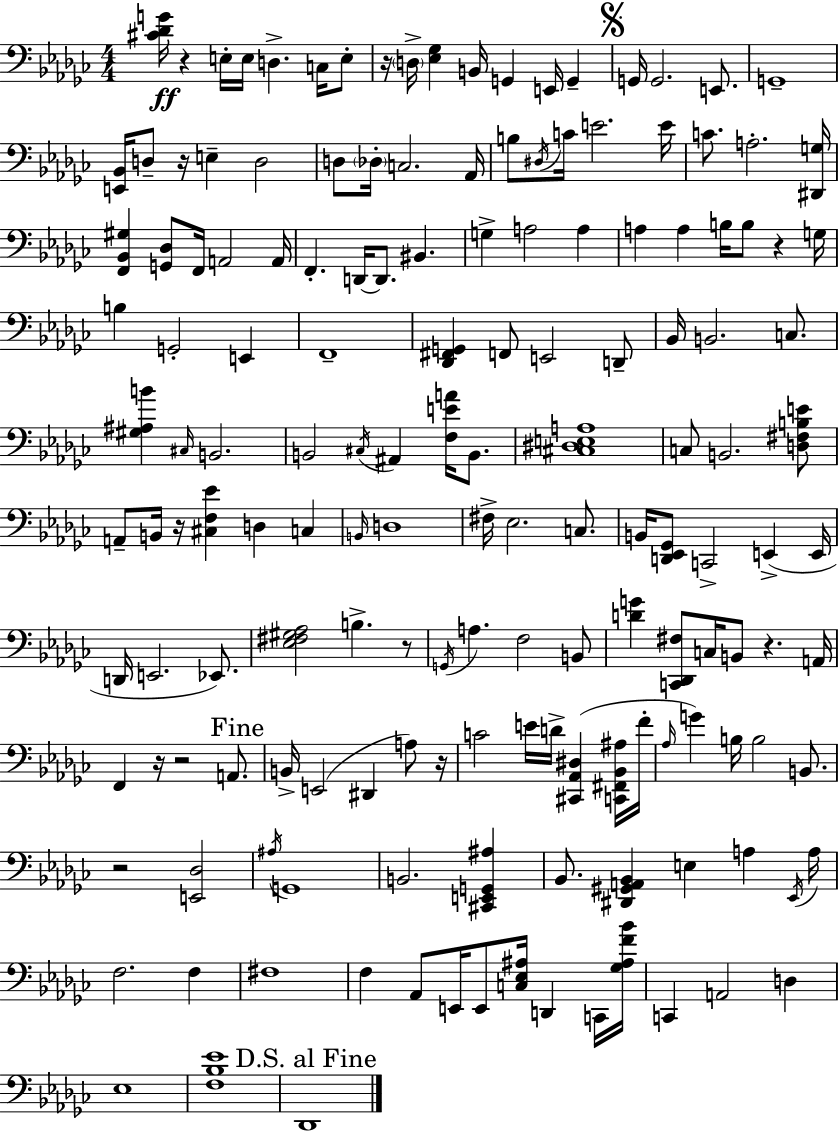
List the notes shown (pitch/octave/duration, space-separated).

[C#4,Db4,G4]/s R/q E3/s E3/s D3/q. C3/s E3/e R/s D3/s [Eb3,Gb3]/q B2/s G2/q E2/s G2/q G2/s G2/h. E2/e. G2/w [E2,Bb2]/s D3/e R/s E3/q D3/h D3/e Db3/s C3/h. Ab2/s B3/e {D#3/s} C4/s E4/h. E4/s C4/e. A3/h. [D#2,G3]/s [F2,Bb2,G#3]/q [G2,Db3]/e F2/s A2/h A2/s F2/q. D2/s D2/e. B#2/q. G3/q A3/h A3/q A3/q A3/q B3/s B3/e R/q G3/s B3/q G2/h E2/q F2/w [Db2,F#2,G2]/q F2/e E2/h D2/e Bb2/s B2/h. C3/e. [G#3,A#3,B4]/q {C#3/s} B2/h. B2/h {C#3/s} A#2/q [F3,E4,A4]/s B2/e. [C#3,D#3,E3,A3]/w C3/e B2/h. [D3,F#3,B3,E4]/e A2/e B2/s R/s [C#3,F3,Eb4]/q D3/q C3/q {B2/s} D3/w F#3/s Eb3/h. C3/e. B2/s [D2,Eb2,Gb2]/e C2/h E2/q E2/s D2/s E2/h. Eb2/e. [Eb3,F#3,G#3,Ab3]/h B3/q. R/e {G2/s} A3/q. F3/h B2/e [D4,G4]/q [C2,Db2,F#3]/e C3/s B2/e R/q. A2/s F2/q R/s R/h A2/e. B2/s E2/h D#2/q A3/e R/s C4/h E4/s D4/s [C#2,Ab2,D#3]/q [C2,F#2,Bb2,A#3]/s F4/s {Ab3/s} G4/q B3/s B3/h B2/e. R/h [E2,Db3]/h {A#3/s} G2/w B2/h. [C#2,E2,G2,A#3]/q Bb2/e. [D#2,G#2,A2,Bb2]/q E3/q A3/q {Eb2/s} A3/s F3/h. F3/q F#3/w F3/q Ab2/e E2/s E2/e [C3,Eb3,A#3]/s D2/q C2/s [Gb3,A#3,F4,Bb4]/s C2/q A2/h D3/q Eb3/w [F3,Bb3,Eb4]/w Db2/w